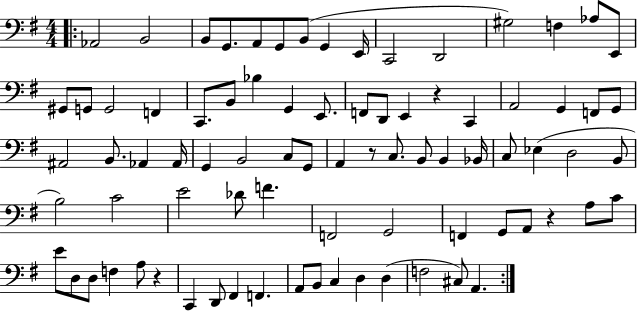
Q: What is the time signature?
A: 4/4